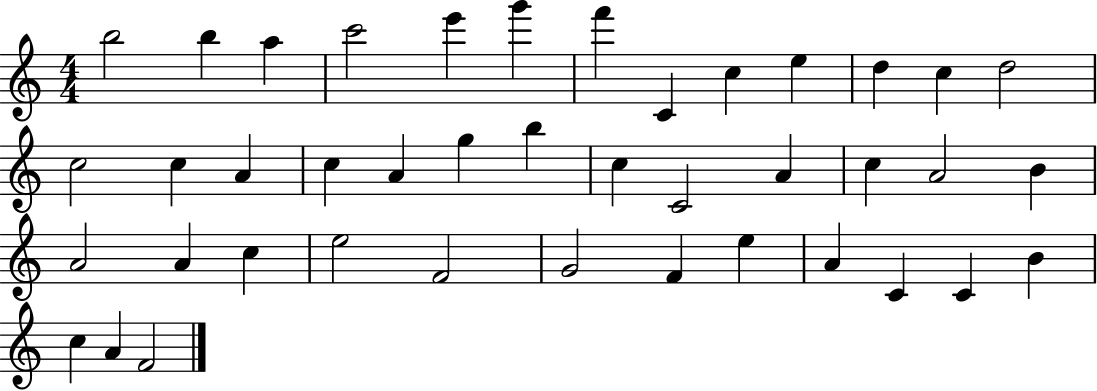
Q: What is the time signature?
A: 4/4